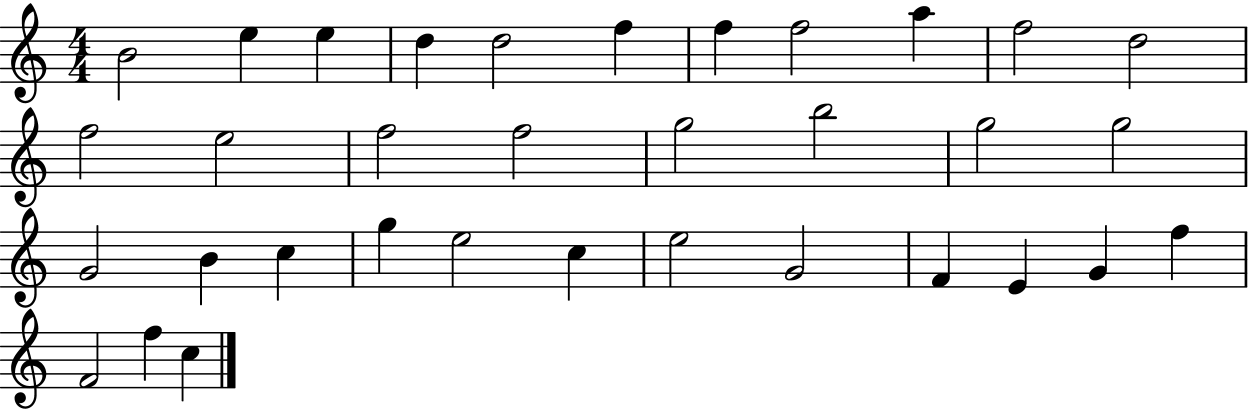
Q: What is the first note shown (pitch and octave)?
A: B4